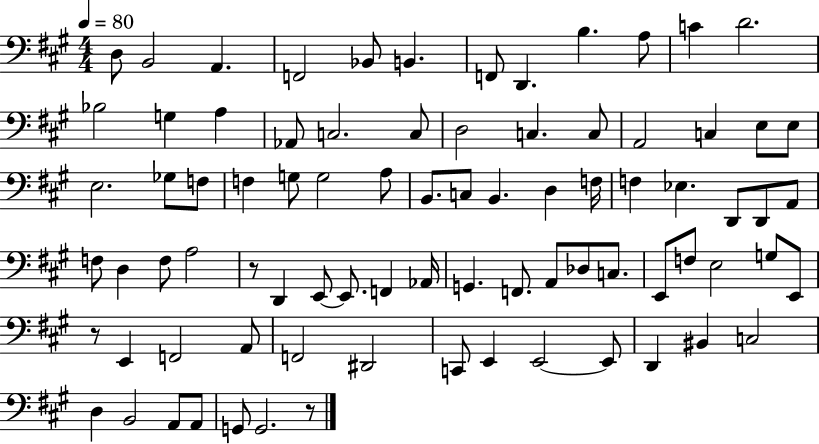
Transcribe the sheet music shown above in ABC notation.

X:1
T:
M:4/4
L:1/8
Q:1/4=80
K:A clef=bass
D, B,,4 A,,3 | =F,,4 _B,, =B,,3 | =F,, D,,3 B,3 A, | =C2 D6 |
_B,4 =G,2 A,2 | _A,, =C,6 =C, | D,4 =C,3 =C, | A,,4 =C,2 E, E, |
E,6 _G, =F, | =F,2 =G, =G,4 A, | B,,3/2 =C, B,,3 D,2 =F,/2 | =F,2 _E,3 D,, D,, A,, |
=F, D,2 =F, A,4 | z D,,2 E,,- E,,3/2 =F,,2 _A,,/2 | =G,,3 =F,,3/2 A,, _D, =C,3/2 | E,, =F, E,4 =G, E,, |
z E,,2 =F,,4 A,, | =F,,4 ^D,,4 | =C,, E,,2 E,,4- E,, | D,,2 ^B,,2 =C,4 |
D,2 B,,4 A,, A,, | =G,, =G,,6 z |]